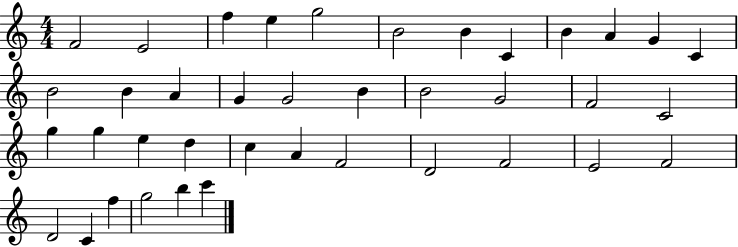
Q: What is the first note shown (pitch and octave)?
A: F4